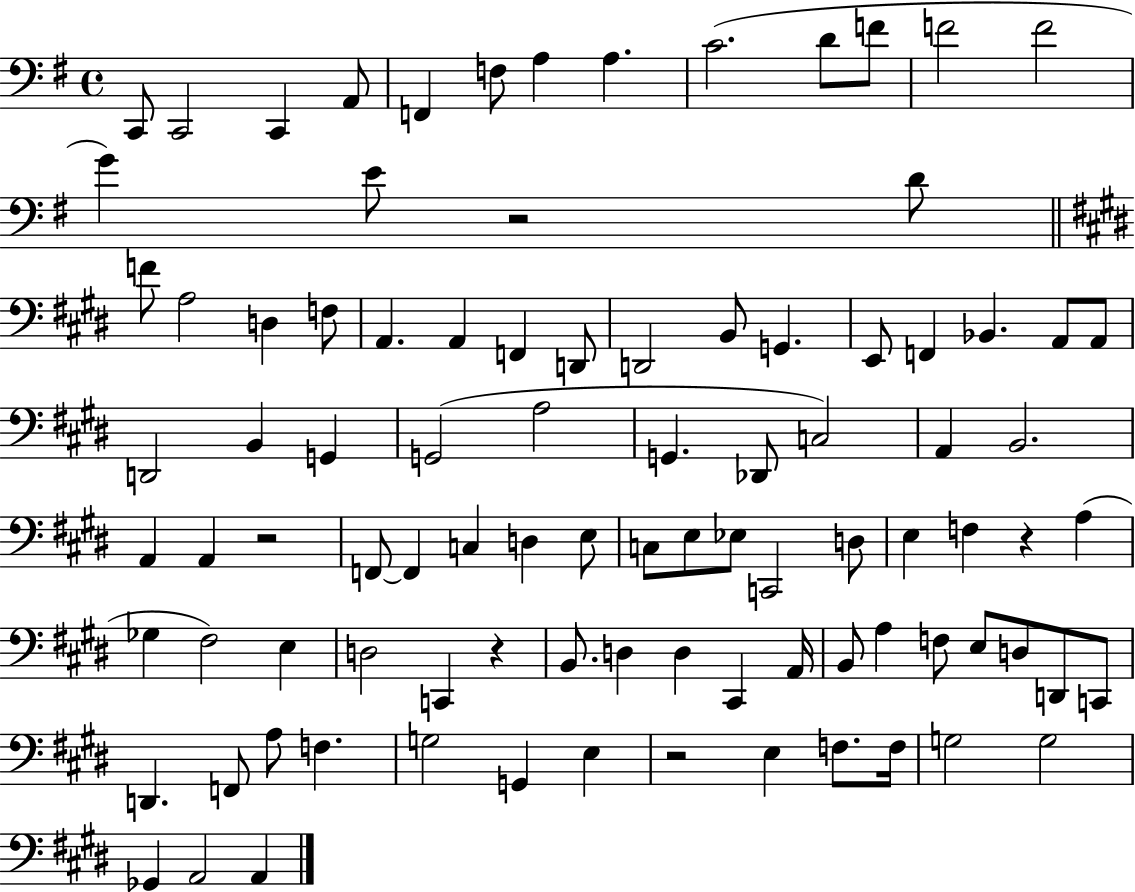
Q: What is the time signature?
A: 4/4